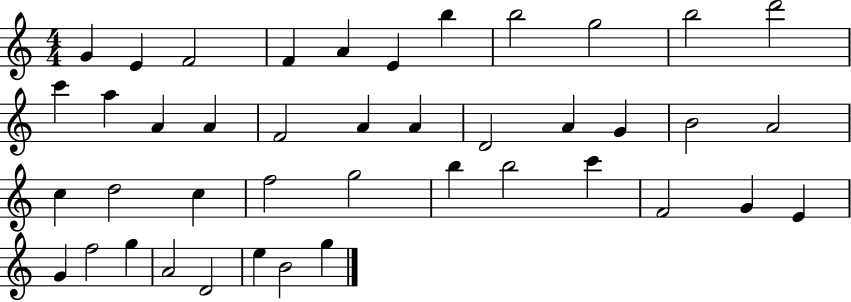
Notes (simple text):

G4/q E4/q F4/h F4/q A4/q E4/q B5/q B5/h G5/h B5/h D6/h C6/q A5/q A4/q A4/q F4/h A4/q A4/q D4/h A4/q G4/q B4/h A4/h C5/q D5/h C5/q F5/h G5/h B5/q B5/h C6/q F4/h G4/q E4/q G4/q F5/h G5/q A4/h D4/h E5/q B4/h G5/q